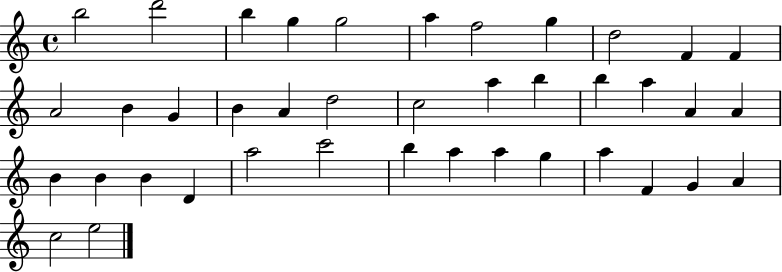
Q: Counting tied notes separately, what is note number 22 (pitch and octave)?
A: A5